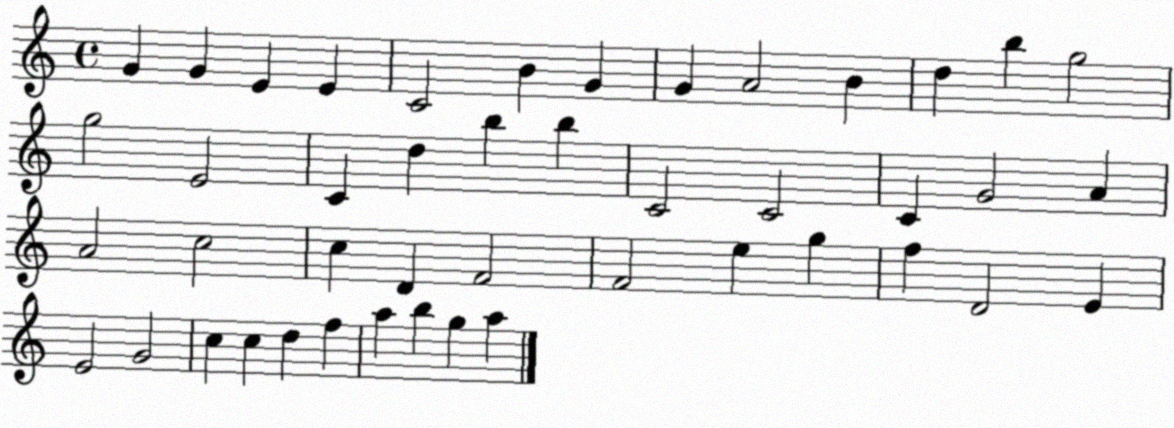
X:1
T:
M:C
L:1/8
K:C
G2 G2 E2 E2 | C4 B2 G2 | G2 A4 B2 | d2 b2 g4 |
g4 E4 | C2 d2 b2 b2 | C4 C4 | C2 G4 A2 |
A4 c4 | c2 D2 F4 | F4 e2 g2 | f2 D4 E2 |
E4 G4 | c2 c2 d2 f2 | a2 b2 g2 a2 |]